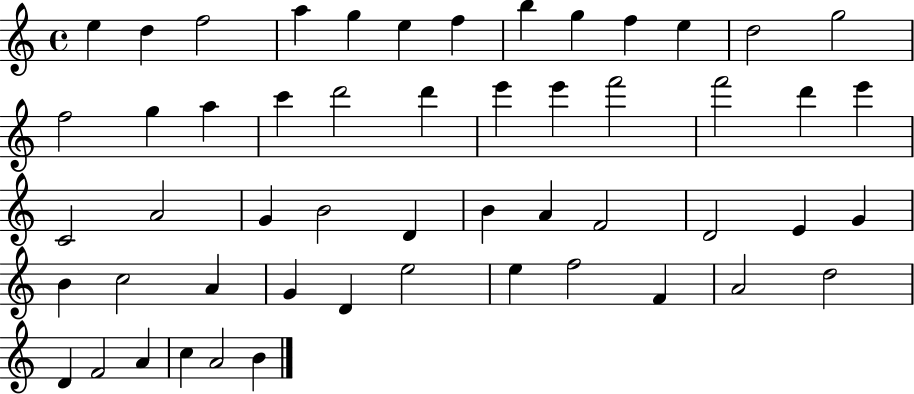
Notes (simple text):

E5/q D5/q F5/h A5/q G5/q E5/q F5/q B5/q G5/q F5/q E5/q D5/h G5/h F5/h G5/q A5/q C6/q D6/h D6/q E6/q E6/q F6/h F6/h D6/q E6/q C4/h A4/h G4/q B4/h D4/q B4/q A4/q F4/h D4/h E4/q G4/q B4/q C5/h A4/q G4/q D4/q E5/h E5/q F5/h F4/q A4/h D5/h D4/q F4/h A4/q C5/q A4/h B4/q